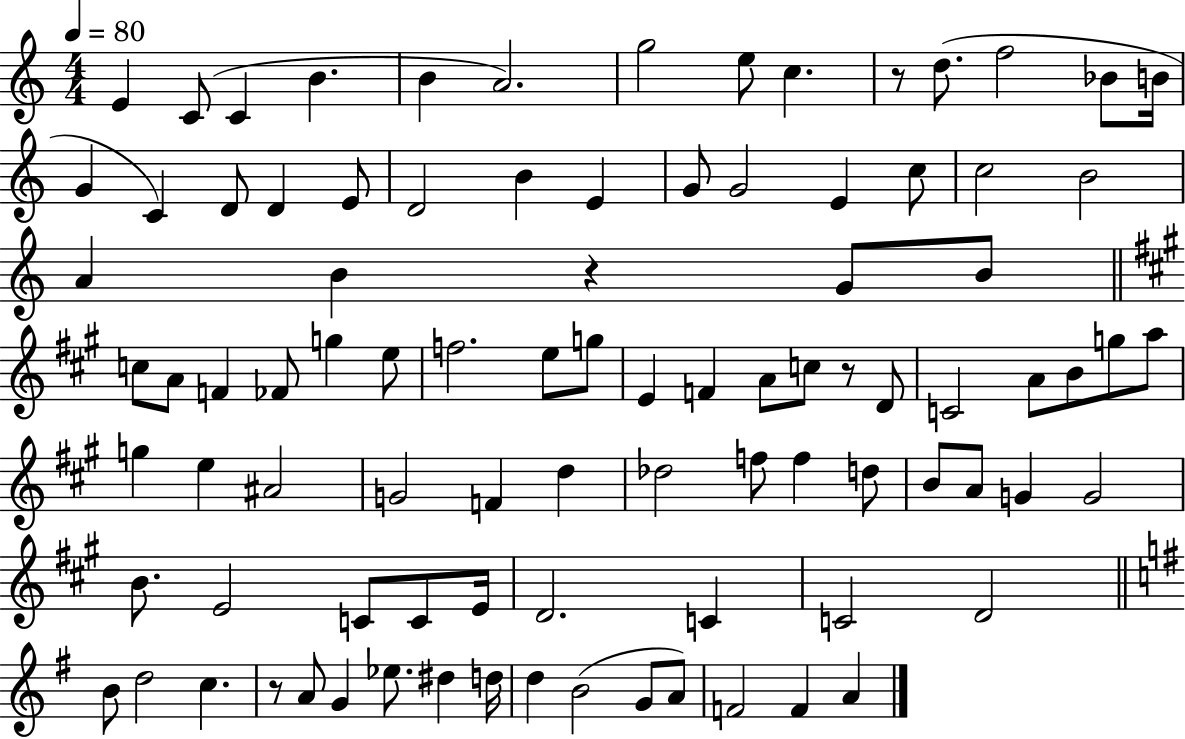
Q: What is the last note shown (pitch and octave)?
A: A4